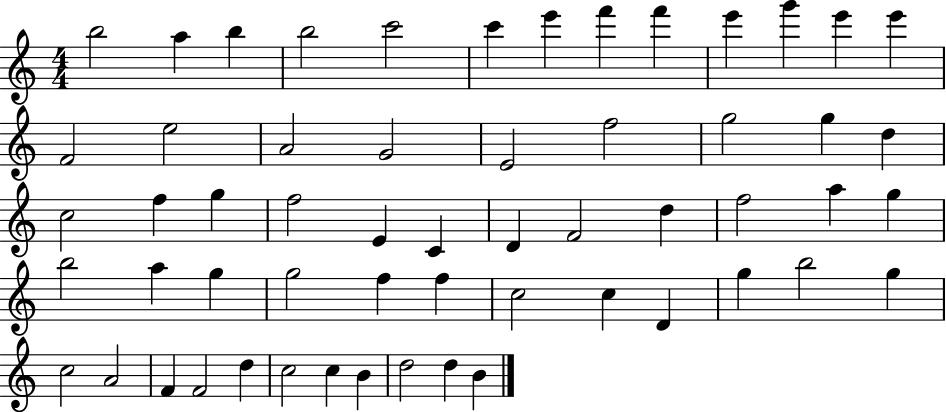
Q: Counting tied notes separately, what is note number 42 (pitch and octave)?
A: C5